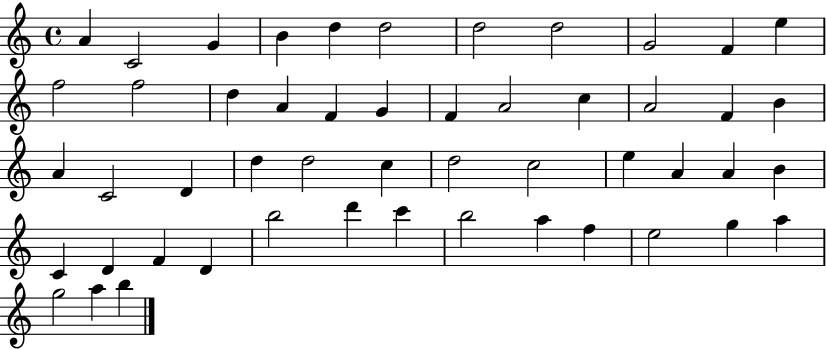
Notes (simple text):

A4/q C4/h G4/q B4/q D5/q D5/h D5/h D5/h G4/h F4/q E5/q F5/h F5/h D5/q A4/q F4/q G4/q F4/q A4/h C5/q A4/h F4/q B4/q A4/q C4/h D4/q D5/q D5/h C5/q D5/h C5/h E5/q A4/q A4/q B4/q C4/q D4/q F4/q D4/q B5/h D6/q C6/q B5/h A5/q F5/q E5/h G5/q A5/q G5/h A5/q B5/q